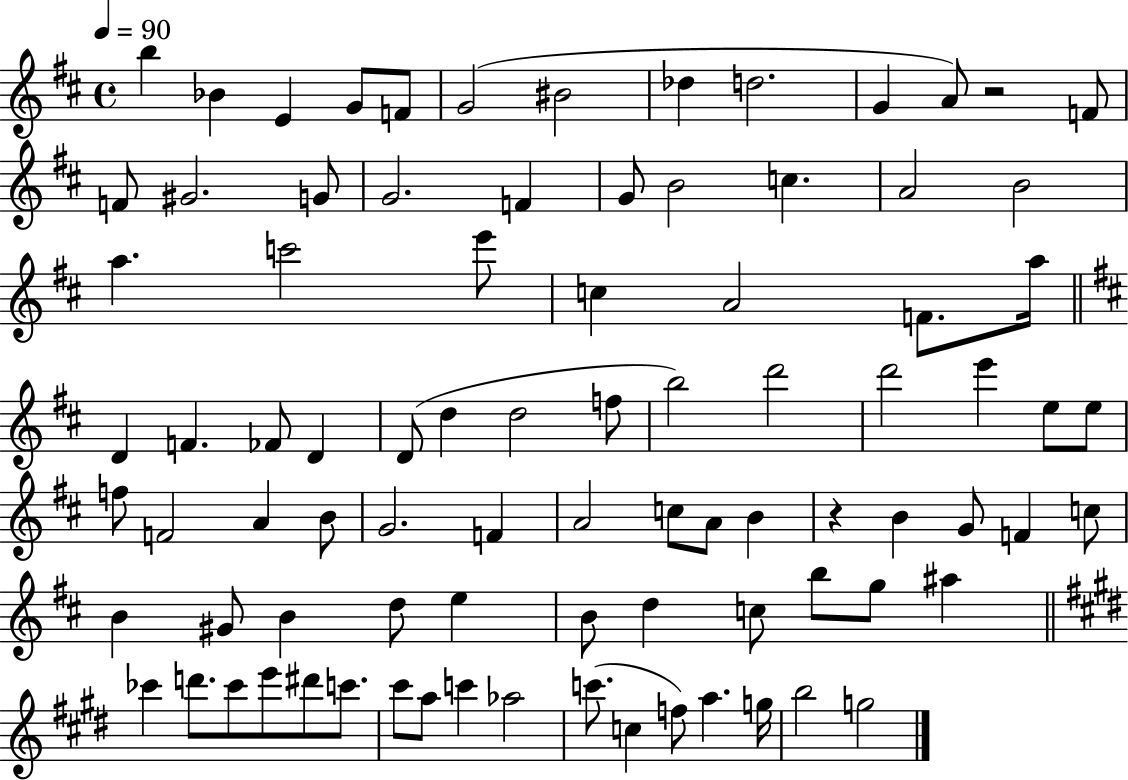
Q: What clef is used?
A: treble